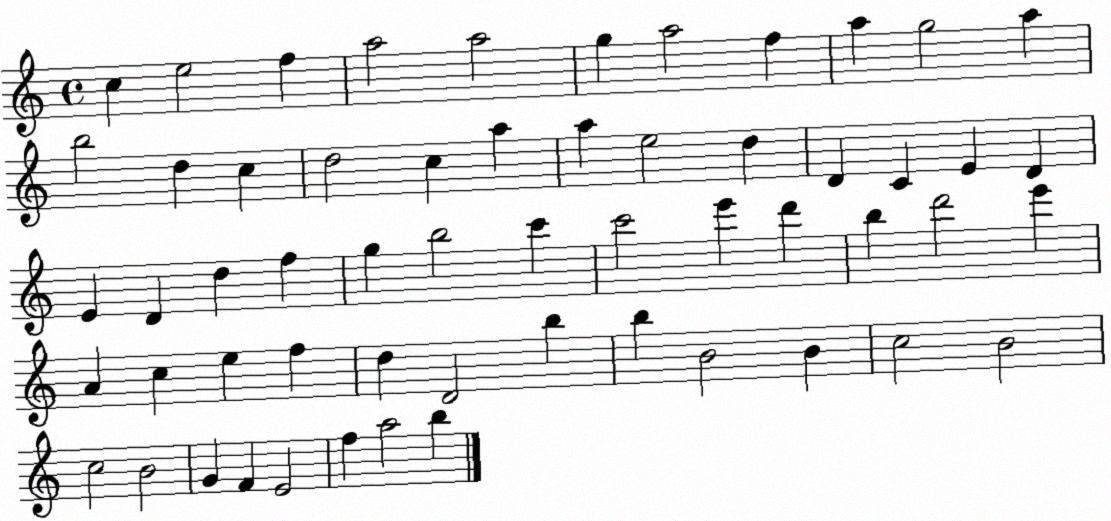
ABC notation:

X:1
T:
M:C
L:1/8
K:C
c2 e4 f2 | a4 a4 | g2 a4 f2 | a2 g4 a2 |
b4 d2 c2 | d4 c2 a2 | a2 e4 d2 | D2 C2 E2 D2 |
E2 D2 d2 f2 | g2 b4 c'2 | c'4 e'2 d'2 | b2 d'4 e'2 |
A2 c2 e2 f2 | d2 D4 b2 | b2 B4 B2 | c4 B4 |
c4 B4 | G2 F2 E4 | f2 a4 b2 |]